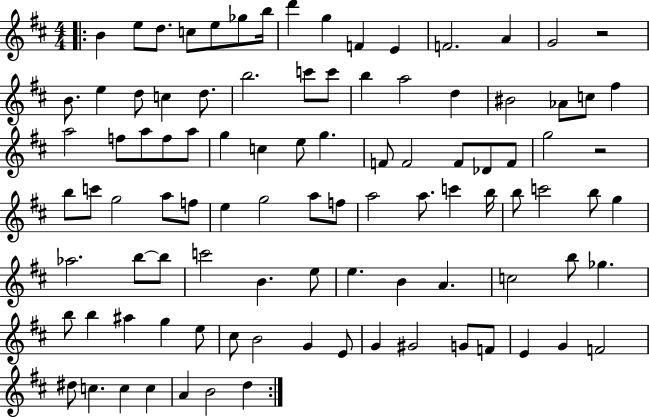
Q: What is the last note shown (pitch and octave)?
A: D5